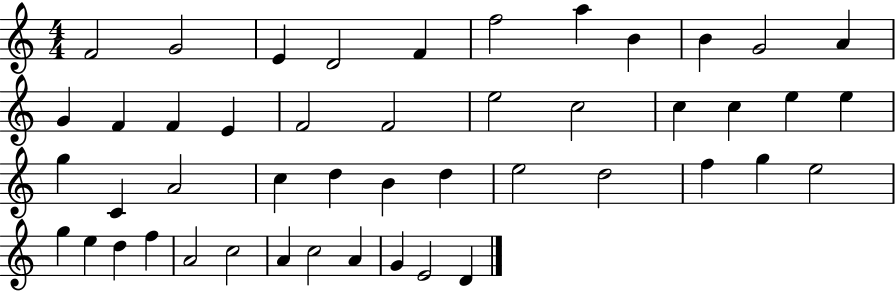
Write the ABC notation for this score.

X:1
T:
M:4/4
L:1/8
K:C
F4 G4 | E2 D4 F2 | f4 a2 B2 | B2 G4 A2 |
G2 F2 F2 E2 | F4 F4 | e4 c4 | c2 c2 e2 e2 |
g2 C2 A4 | c2 d2 B2 d2 | e4 d4 | f2 g2 e4 |
g2 e2 d2 f2 | A4 c4 | A2 c4 A2 | G2 E4 D2 |]